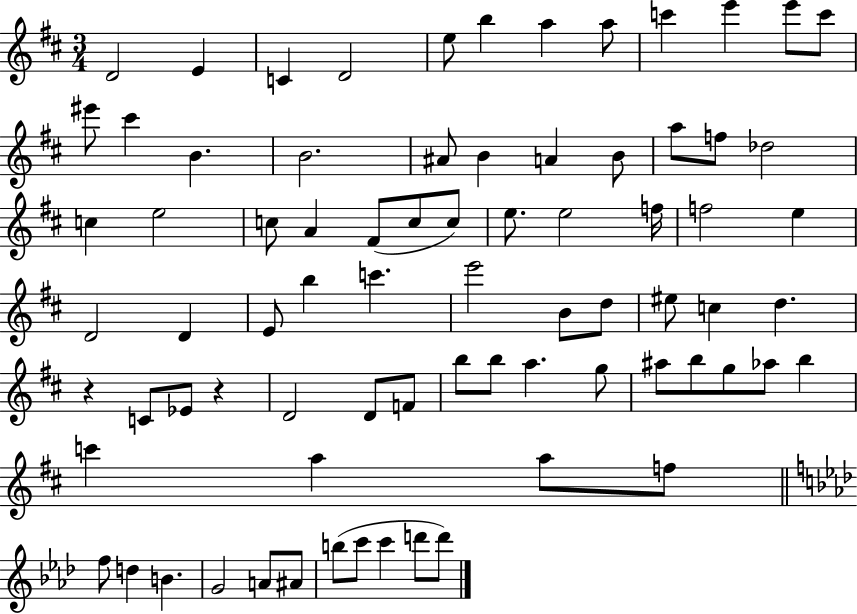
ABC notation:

X:1
T:
M:3/4
L:1/8
K:D
D4 E2 | =C2 D4 | e b2 a2 a | =c'2 e'2 e' =c' |
^e' c'2 B3 | B6 | ^A B2 =A2 B | a =f _d4 |
=c2 e4 | =c A2 (F =c =c) | e3/2 e4 =f/2 | =f4 e2 |
D4 D2 | E b2 =c'3 | e'4 B d | ^e =c2 d3 |
z2 =C _E z2 | D4 D =F | b b a3 g | ^a b g _a b2 |
=c'2 a2 a =f ||
K:Ab
f =d2 =B3 | G4 =A ^A | (=b c' c'2 =d' =d') |]